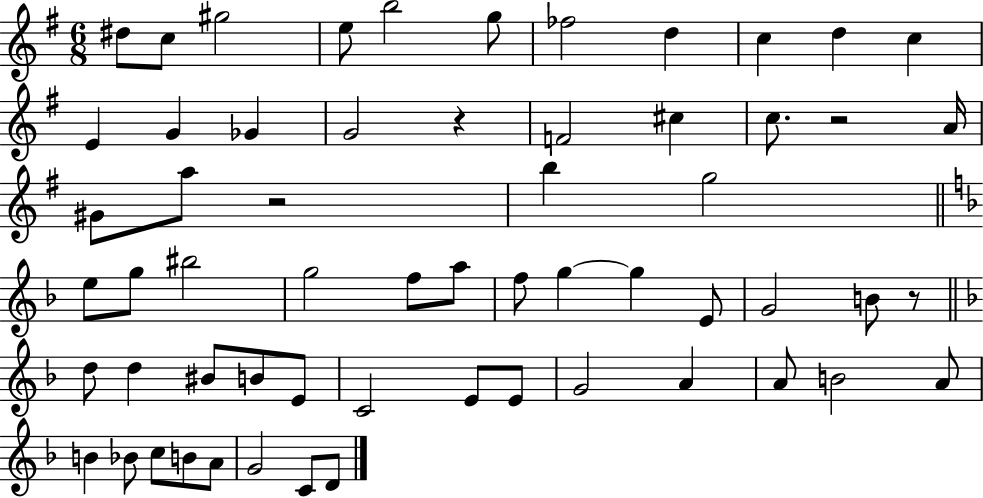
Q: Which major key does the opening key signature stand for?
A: G major